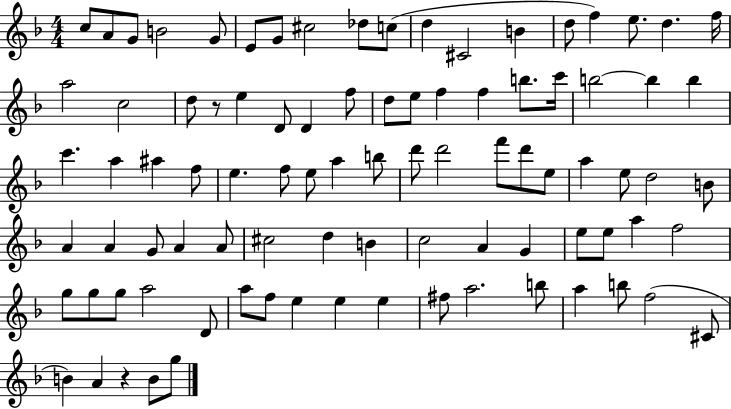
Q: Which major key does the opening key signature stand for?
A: F major